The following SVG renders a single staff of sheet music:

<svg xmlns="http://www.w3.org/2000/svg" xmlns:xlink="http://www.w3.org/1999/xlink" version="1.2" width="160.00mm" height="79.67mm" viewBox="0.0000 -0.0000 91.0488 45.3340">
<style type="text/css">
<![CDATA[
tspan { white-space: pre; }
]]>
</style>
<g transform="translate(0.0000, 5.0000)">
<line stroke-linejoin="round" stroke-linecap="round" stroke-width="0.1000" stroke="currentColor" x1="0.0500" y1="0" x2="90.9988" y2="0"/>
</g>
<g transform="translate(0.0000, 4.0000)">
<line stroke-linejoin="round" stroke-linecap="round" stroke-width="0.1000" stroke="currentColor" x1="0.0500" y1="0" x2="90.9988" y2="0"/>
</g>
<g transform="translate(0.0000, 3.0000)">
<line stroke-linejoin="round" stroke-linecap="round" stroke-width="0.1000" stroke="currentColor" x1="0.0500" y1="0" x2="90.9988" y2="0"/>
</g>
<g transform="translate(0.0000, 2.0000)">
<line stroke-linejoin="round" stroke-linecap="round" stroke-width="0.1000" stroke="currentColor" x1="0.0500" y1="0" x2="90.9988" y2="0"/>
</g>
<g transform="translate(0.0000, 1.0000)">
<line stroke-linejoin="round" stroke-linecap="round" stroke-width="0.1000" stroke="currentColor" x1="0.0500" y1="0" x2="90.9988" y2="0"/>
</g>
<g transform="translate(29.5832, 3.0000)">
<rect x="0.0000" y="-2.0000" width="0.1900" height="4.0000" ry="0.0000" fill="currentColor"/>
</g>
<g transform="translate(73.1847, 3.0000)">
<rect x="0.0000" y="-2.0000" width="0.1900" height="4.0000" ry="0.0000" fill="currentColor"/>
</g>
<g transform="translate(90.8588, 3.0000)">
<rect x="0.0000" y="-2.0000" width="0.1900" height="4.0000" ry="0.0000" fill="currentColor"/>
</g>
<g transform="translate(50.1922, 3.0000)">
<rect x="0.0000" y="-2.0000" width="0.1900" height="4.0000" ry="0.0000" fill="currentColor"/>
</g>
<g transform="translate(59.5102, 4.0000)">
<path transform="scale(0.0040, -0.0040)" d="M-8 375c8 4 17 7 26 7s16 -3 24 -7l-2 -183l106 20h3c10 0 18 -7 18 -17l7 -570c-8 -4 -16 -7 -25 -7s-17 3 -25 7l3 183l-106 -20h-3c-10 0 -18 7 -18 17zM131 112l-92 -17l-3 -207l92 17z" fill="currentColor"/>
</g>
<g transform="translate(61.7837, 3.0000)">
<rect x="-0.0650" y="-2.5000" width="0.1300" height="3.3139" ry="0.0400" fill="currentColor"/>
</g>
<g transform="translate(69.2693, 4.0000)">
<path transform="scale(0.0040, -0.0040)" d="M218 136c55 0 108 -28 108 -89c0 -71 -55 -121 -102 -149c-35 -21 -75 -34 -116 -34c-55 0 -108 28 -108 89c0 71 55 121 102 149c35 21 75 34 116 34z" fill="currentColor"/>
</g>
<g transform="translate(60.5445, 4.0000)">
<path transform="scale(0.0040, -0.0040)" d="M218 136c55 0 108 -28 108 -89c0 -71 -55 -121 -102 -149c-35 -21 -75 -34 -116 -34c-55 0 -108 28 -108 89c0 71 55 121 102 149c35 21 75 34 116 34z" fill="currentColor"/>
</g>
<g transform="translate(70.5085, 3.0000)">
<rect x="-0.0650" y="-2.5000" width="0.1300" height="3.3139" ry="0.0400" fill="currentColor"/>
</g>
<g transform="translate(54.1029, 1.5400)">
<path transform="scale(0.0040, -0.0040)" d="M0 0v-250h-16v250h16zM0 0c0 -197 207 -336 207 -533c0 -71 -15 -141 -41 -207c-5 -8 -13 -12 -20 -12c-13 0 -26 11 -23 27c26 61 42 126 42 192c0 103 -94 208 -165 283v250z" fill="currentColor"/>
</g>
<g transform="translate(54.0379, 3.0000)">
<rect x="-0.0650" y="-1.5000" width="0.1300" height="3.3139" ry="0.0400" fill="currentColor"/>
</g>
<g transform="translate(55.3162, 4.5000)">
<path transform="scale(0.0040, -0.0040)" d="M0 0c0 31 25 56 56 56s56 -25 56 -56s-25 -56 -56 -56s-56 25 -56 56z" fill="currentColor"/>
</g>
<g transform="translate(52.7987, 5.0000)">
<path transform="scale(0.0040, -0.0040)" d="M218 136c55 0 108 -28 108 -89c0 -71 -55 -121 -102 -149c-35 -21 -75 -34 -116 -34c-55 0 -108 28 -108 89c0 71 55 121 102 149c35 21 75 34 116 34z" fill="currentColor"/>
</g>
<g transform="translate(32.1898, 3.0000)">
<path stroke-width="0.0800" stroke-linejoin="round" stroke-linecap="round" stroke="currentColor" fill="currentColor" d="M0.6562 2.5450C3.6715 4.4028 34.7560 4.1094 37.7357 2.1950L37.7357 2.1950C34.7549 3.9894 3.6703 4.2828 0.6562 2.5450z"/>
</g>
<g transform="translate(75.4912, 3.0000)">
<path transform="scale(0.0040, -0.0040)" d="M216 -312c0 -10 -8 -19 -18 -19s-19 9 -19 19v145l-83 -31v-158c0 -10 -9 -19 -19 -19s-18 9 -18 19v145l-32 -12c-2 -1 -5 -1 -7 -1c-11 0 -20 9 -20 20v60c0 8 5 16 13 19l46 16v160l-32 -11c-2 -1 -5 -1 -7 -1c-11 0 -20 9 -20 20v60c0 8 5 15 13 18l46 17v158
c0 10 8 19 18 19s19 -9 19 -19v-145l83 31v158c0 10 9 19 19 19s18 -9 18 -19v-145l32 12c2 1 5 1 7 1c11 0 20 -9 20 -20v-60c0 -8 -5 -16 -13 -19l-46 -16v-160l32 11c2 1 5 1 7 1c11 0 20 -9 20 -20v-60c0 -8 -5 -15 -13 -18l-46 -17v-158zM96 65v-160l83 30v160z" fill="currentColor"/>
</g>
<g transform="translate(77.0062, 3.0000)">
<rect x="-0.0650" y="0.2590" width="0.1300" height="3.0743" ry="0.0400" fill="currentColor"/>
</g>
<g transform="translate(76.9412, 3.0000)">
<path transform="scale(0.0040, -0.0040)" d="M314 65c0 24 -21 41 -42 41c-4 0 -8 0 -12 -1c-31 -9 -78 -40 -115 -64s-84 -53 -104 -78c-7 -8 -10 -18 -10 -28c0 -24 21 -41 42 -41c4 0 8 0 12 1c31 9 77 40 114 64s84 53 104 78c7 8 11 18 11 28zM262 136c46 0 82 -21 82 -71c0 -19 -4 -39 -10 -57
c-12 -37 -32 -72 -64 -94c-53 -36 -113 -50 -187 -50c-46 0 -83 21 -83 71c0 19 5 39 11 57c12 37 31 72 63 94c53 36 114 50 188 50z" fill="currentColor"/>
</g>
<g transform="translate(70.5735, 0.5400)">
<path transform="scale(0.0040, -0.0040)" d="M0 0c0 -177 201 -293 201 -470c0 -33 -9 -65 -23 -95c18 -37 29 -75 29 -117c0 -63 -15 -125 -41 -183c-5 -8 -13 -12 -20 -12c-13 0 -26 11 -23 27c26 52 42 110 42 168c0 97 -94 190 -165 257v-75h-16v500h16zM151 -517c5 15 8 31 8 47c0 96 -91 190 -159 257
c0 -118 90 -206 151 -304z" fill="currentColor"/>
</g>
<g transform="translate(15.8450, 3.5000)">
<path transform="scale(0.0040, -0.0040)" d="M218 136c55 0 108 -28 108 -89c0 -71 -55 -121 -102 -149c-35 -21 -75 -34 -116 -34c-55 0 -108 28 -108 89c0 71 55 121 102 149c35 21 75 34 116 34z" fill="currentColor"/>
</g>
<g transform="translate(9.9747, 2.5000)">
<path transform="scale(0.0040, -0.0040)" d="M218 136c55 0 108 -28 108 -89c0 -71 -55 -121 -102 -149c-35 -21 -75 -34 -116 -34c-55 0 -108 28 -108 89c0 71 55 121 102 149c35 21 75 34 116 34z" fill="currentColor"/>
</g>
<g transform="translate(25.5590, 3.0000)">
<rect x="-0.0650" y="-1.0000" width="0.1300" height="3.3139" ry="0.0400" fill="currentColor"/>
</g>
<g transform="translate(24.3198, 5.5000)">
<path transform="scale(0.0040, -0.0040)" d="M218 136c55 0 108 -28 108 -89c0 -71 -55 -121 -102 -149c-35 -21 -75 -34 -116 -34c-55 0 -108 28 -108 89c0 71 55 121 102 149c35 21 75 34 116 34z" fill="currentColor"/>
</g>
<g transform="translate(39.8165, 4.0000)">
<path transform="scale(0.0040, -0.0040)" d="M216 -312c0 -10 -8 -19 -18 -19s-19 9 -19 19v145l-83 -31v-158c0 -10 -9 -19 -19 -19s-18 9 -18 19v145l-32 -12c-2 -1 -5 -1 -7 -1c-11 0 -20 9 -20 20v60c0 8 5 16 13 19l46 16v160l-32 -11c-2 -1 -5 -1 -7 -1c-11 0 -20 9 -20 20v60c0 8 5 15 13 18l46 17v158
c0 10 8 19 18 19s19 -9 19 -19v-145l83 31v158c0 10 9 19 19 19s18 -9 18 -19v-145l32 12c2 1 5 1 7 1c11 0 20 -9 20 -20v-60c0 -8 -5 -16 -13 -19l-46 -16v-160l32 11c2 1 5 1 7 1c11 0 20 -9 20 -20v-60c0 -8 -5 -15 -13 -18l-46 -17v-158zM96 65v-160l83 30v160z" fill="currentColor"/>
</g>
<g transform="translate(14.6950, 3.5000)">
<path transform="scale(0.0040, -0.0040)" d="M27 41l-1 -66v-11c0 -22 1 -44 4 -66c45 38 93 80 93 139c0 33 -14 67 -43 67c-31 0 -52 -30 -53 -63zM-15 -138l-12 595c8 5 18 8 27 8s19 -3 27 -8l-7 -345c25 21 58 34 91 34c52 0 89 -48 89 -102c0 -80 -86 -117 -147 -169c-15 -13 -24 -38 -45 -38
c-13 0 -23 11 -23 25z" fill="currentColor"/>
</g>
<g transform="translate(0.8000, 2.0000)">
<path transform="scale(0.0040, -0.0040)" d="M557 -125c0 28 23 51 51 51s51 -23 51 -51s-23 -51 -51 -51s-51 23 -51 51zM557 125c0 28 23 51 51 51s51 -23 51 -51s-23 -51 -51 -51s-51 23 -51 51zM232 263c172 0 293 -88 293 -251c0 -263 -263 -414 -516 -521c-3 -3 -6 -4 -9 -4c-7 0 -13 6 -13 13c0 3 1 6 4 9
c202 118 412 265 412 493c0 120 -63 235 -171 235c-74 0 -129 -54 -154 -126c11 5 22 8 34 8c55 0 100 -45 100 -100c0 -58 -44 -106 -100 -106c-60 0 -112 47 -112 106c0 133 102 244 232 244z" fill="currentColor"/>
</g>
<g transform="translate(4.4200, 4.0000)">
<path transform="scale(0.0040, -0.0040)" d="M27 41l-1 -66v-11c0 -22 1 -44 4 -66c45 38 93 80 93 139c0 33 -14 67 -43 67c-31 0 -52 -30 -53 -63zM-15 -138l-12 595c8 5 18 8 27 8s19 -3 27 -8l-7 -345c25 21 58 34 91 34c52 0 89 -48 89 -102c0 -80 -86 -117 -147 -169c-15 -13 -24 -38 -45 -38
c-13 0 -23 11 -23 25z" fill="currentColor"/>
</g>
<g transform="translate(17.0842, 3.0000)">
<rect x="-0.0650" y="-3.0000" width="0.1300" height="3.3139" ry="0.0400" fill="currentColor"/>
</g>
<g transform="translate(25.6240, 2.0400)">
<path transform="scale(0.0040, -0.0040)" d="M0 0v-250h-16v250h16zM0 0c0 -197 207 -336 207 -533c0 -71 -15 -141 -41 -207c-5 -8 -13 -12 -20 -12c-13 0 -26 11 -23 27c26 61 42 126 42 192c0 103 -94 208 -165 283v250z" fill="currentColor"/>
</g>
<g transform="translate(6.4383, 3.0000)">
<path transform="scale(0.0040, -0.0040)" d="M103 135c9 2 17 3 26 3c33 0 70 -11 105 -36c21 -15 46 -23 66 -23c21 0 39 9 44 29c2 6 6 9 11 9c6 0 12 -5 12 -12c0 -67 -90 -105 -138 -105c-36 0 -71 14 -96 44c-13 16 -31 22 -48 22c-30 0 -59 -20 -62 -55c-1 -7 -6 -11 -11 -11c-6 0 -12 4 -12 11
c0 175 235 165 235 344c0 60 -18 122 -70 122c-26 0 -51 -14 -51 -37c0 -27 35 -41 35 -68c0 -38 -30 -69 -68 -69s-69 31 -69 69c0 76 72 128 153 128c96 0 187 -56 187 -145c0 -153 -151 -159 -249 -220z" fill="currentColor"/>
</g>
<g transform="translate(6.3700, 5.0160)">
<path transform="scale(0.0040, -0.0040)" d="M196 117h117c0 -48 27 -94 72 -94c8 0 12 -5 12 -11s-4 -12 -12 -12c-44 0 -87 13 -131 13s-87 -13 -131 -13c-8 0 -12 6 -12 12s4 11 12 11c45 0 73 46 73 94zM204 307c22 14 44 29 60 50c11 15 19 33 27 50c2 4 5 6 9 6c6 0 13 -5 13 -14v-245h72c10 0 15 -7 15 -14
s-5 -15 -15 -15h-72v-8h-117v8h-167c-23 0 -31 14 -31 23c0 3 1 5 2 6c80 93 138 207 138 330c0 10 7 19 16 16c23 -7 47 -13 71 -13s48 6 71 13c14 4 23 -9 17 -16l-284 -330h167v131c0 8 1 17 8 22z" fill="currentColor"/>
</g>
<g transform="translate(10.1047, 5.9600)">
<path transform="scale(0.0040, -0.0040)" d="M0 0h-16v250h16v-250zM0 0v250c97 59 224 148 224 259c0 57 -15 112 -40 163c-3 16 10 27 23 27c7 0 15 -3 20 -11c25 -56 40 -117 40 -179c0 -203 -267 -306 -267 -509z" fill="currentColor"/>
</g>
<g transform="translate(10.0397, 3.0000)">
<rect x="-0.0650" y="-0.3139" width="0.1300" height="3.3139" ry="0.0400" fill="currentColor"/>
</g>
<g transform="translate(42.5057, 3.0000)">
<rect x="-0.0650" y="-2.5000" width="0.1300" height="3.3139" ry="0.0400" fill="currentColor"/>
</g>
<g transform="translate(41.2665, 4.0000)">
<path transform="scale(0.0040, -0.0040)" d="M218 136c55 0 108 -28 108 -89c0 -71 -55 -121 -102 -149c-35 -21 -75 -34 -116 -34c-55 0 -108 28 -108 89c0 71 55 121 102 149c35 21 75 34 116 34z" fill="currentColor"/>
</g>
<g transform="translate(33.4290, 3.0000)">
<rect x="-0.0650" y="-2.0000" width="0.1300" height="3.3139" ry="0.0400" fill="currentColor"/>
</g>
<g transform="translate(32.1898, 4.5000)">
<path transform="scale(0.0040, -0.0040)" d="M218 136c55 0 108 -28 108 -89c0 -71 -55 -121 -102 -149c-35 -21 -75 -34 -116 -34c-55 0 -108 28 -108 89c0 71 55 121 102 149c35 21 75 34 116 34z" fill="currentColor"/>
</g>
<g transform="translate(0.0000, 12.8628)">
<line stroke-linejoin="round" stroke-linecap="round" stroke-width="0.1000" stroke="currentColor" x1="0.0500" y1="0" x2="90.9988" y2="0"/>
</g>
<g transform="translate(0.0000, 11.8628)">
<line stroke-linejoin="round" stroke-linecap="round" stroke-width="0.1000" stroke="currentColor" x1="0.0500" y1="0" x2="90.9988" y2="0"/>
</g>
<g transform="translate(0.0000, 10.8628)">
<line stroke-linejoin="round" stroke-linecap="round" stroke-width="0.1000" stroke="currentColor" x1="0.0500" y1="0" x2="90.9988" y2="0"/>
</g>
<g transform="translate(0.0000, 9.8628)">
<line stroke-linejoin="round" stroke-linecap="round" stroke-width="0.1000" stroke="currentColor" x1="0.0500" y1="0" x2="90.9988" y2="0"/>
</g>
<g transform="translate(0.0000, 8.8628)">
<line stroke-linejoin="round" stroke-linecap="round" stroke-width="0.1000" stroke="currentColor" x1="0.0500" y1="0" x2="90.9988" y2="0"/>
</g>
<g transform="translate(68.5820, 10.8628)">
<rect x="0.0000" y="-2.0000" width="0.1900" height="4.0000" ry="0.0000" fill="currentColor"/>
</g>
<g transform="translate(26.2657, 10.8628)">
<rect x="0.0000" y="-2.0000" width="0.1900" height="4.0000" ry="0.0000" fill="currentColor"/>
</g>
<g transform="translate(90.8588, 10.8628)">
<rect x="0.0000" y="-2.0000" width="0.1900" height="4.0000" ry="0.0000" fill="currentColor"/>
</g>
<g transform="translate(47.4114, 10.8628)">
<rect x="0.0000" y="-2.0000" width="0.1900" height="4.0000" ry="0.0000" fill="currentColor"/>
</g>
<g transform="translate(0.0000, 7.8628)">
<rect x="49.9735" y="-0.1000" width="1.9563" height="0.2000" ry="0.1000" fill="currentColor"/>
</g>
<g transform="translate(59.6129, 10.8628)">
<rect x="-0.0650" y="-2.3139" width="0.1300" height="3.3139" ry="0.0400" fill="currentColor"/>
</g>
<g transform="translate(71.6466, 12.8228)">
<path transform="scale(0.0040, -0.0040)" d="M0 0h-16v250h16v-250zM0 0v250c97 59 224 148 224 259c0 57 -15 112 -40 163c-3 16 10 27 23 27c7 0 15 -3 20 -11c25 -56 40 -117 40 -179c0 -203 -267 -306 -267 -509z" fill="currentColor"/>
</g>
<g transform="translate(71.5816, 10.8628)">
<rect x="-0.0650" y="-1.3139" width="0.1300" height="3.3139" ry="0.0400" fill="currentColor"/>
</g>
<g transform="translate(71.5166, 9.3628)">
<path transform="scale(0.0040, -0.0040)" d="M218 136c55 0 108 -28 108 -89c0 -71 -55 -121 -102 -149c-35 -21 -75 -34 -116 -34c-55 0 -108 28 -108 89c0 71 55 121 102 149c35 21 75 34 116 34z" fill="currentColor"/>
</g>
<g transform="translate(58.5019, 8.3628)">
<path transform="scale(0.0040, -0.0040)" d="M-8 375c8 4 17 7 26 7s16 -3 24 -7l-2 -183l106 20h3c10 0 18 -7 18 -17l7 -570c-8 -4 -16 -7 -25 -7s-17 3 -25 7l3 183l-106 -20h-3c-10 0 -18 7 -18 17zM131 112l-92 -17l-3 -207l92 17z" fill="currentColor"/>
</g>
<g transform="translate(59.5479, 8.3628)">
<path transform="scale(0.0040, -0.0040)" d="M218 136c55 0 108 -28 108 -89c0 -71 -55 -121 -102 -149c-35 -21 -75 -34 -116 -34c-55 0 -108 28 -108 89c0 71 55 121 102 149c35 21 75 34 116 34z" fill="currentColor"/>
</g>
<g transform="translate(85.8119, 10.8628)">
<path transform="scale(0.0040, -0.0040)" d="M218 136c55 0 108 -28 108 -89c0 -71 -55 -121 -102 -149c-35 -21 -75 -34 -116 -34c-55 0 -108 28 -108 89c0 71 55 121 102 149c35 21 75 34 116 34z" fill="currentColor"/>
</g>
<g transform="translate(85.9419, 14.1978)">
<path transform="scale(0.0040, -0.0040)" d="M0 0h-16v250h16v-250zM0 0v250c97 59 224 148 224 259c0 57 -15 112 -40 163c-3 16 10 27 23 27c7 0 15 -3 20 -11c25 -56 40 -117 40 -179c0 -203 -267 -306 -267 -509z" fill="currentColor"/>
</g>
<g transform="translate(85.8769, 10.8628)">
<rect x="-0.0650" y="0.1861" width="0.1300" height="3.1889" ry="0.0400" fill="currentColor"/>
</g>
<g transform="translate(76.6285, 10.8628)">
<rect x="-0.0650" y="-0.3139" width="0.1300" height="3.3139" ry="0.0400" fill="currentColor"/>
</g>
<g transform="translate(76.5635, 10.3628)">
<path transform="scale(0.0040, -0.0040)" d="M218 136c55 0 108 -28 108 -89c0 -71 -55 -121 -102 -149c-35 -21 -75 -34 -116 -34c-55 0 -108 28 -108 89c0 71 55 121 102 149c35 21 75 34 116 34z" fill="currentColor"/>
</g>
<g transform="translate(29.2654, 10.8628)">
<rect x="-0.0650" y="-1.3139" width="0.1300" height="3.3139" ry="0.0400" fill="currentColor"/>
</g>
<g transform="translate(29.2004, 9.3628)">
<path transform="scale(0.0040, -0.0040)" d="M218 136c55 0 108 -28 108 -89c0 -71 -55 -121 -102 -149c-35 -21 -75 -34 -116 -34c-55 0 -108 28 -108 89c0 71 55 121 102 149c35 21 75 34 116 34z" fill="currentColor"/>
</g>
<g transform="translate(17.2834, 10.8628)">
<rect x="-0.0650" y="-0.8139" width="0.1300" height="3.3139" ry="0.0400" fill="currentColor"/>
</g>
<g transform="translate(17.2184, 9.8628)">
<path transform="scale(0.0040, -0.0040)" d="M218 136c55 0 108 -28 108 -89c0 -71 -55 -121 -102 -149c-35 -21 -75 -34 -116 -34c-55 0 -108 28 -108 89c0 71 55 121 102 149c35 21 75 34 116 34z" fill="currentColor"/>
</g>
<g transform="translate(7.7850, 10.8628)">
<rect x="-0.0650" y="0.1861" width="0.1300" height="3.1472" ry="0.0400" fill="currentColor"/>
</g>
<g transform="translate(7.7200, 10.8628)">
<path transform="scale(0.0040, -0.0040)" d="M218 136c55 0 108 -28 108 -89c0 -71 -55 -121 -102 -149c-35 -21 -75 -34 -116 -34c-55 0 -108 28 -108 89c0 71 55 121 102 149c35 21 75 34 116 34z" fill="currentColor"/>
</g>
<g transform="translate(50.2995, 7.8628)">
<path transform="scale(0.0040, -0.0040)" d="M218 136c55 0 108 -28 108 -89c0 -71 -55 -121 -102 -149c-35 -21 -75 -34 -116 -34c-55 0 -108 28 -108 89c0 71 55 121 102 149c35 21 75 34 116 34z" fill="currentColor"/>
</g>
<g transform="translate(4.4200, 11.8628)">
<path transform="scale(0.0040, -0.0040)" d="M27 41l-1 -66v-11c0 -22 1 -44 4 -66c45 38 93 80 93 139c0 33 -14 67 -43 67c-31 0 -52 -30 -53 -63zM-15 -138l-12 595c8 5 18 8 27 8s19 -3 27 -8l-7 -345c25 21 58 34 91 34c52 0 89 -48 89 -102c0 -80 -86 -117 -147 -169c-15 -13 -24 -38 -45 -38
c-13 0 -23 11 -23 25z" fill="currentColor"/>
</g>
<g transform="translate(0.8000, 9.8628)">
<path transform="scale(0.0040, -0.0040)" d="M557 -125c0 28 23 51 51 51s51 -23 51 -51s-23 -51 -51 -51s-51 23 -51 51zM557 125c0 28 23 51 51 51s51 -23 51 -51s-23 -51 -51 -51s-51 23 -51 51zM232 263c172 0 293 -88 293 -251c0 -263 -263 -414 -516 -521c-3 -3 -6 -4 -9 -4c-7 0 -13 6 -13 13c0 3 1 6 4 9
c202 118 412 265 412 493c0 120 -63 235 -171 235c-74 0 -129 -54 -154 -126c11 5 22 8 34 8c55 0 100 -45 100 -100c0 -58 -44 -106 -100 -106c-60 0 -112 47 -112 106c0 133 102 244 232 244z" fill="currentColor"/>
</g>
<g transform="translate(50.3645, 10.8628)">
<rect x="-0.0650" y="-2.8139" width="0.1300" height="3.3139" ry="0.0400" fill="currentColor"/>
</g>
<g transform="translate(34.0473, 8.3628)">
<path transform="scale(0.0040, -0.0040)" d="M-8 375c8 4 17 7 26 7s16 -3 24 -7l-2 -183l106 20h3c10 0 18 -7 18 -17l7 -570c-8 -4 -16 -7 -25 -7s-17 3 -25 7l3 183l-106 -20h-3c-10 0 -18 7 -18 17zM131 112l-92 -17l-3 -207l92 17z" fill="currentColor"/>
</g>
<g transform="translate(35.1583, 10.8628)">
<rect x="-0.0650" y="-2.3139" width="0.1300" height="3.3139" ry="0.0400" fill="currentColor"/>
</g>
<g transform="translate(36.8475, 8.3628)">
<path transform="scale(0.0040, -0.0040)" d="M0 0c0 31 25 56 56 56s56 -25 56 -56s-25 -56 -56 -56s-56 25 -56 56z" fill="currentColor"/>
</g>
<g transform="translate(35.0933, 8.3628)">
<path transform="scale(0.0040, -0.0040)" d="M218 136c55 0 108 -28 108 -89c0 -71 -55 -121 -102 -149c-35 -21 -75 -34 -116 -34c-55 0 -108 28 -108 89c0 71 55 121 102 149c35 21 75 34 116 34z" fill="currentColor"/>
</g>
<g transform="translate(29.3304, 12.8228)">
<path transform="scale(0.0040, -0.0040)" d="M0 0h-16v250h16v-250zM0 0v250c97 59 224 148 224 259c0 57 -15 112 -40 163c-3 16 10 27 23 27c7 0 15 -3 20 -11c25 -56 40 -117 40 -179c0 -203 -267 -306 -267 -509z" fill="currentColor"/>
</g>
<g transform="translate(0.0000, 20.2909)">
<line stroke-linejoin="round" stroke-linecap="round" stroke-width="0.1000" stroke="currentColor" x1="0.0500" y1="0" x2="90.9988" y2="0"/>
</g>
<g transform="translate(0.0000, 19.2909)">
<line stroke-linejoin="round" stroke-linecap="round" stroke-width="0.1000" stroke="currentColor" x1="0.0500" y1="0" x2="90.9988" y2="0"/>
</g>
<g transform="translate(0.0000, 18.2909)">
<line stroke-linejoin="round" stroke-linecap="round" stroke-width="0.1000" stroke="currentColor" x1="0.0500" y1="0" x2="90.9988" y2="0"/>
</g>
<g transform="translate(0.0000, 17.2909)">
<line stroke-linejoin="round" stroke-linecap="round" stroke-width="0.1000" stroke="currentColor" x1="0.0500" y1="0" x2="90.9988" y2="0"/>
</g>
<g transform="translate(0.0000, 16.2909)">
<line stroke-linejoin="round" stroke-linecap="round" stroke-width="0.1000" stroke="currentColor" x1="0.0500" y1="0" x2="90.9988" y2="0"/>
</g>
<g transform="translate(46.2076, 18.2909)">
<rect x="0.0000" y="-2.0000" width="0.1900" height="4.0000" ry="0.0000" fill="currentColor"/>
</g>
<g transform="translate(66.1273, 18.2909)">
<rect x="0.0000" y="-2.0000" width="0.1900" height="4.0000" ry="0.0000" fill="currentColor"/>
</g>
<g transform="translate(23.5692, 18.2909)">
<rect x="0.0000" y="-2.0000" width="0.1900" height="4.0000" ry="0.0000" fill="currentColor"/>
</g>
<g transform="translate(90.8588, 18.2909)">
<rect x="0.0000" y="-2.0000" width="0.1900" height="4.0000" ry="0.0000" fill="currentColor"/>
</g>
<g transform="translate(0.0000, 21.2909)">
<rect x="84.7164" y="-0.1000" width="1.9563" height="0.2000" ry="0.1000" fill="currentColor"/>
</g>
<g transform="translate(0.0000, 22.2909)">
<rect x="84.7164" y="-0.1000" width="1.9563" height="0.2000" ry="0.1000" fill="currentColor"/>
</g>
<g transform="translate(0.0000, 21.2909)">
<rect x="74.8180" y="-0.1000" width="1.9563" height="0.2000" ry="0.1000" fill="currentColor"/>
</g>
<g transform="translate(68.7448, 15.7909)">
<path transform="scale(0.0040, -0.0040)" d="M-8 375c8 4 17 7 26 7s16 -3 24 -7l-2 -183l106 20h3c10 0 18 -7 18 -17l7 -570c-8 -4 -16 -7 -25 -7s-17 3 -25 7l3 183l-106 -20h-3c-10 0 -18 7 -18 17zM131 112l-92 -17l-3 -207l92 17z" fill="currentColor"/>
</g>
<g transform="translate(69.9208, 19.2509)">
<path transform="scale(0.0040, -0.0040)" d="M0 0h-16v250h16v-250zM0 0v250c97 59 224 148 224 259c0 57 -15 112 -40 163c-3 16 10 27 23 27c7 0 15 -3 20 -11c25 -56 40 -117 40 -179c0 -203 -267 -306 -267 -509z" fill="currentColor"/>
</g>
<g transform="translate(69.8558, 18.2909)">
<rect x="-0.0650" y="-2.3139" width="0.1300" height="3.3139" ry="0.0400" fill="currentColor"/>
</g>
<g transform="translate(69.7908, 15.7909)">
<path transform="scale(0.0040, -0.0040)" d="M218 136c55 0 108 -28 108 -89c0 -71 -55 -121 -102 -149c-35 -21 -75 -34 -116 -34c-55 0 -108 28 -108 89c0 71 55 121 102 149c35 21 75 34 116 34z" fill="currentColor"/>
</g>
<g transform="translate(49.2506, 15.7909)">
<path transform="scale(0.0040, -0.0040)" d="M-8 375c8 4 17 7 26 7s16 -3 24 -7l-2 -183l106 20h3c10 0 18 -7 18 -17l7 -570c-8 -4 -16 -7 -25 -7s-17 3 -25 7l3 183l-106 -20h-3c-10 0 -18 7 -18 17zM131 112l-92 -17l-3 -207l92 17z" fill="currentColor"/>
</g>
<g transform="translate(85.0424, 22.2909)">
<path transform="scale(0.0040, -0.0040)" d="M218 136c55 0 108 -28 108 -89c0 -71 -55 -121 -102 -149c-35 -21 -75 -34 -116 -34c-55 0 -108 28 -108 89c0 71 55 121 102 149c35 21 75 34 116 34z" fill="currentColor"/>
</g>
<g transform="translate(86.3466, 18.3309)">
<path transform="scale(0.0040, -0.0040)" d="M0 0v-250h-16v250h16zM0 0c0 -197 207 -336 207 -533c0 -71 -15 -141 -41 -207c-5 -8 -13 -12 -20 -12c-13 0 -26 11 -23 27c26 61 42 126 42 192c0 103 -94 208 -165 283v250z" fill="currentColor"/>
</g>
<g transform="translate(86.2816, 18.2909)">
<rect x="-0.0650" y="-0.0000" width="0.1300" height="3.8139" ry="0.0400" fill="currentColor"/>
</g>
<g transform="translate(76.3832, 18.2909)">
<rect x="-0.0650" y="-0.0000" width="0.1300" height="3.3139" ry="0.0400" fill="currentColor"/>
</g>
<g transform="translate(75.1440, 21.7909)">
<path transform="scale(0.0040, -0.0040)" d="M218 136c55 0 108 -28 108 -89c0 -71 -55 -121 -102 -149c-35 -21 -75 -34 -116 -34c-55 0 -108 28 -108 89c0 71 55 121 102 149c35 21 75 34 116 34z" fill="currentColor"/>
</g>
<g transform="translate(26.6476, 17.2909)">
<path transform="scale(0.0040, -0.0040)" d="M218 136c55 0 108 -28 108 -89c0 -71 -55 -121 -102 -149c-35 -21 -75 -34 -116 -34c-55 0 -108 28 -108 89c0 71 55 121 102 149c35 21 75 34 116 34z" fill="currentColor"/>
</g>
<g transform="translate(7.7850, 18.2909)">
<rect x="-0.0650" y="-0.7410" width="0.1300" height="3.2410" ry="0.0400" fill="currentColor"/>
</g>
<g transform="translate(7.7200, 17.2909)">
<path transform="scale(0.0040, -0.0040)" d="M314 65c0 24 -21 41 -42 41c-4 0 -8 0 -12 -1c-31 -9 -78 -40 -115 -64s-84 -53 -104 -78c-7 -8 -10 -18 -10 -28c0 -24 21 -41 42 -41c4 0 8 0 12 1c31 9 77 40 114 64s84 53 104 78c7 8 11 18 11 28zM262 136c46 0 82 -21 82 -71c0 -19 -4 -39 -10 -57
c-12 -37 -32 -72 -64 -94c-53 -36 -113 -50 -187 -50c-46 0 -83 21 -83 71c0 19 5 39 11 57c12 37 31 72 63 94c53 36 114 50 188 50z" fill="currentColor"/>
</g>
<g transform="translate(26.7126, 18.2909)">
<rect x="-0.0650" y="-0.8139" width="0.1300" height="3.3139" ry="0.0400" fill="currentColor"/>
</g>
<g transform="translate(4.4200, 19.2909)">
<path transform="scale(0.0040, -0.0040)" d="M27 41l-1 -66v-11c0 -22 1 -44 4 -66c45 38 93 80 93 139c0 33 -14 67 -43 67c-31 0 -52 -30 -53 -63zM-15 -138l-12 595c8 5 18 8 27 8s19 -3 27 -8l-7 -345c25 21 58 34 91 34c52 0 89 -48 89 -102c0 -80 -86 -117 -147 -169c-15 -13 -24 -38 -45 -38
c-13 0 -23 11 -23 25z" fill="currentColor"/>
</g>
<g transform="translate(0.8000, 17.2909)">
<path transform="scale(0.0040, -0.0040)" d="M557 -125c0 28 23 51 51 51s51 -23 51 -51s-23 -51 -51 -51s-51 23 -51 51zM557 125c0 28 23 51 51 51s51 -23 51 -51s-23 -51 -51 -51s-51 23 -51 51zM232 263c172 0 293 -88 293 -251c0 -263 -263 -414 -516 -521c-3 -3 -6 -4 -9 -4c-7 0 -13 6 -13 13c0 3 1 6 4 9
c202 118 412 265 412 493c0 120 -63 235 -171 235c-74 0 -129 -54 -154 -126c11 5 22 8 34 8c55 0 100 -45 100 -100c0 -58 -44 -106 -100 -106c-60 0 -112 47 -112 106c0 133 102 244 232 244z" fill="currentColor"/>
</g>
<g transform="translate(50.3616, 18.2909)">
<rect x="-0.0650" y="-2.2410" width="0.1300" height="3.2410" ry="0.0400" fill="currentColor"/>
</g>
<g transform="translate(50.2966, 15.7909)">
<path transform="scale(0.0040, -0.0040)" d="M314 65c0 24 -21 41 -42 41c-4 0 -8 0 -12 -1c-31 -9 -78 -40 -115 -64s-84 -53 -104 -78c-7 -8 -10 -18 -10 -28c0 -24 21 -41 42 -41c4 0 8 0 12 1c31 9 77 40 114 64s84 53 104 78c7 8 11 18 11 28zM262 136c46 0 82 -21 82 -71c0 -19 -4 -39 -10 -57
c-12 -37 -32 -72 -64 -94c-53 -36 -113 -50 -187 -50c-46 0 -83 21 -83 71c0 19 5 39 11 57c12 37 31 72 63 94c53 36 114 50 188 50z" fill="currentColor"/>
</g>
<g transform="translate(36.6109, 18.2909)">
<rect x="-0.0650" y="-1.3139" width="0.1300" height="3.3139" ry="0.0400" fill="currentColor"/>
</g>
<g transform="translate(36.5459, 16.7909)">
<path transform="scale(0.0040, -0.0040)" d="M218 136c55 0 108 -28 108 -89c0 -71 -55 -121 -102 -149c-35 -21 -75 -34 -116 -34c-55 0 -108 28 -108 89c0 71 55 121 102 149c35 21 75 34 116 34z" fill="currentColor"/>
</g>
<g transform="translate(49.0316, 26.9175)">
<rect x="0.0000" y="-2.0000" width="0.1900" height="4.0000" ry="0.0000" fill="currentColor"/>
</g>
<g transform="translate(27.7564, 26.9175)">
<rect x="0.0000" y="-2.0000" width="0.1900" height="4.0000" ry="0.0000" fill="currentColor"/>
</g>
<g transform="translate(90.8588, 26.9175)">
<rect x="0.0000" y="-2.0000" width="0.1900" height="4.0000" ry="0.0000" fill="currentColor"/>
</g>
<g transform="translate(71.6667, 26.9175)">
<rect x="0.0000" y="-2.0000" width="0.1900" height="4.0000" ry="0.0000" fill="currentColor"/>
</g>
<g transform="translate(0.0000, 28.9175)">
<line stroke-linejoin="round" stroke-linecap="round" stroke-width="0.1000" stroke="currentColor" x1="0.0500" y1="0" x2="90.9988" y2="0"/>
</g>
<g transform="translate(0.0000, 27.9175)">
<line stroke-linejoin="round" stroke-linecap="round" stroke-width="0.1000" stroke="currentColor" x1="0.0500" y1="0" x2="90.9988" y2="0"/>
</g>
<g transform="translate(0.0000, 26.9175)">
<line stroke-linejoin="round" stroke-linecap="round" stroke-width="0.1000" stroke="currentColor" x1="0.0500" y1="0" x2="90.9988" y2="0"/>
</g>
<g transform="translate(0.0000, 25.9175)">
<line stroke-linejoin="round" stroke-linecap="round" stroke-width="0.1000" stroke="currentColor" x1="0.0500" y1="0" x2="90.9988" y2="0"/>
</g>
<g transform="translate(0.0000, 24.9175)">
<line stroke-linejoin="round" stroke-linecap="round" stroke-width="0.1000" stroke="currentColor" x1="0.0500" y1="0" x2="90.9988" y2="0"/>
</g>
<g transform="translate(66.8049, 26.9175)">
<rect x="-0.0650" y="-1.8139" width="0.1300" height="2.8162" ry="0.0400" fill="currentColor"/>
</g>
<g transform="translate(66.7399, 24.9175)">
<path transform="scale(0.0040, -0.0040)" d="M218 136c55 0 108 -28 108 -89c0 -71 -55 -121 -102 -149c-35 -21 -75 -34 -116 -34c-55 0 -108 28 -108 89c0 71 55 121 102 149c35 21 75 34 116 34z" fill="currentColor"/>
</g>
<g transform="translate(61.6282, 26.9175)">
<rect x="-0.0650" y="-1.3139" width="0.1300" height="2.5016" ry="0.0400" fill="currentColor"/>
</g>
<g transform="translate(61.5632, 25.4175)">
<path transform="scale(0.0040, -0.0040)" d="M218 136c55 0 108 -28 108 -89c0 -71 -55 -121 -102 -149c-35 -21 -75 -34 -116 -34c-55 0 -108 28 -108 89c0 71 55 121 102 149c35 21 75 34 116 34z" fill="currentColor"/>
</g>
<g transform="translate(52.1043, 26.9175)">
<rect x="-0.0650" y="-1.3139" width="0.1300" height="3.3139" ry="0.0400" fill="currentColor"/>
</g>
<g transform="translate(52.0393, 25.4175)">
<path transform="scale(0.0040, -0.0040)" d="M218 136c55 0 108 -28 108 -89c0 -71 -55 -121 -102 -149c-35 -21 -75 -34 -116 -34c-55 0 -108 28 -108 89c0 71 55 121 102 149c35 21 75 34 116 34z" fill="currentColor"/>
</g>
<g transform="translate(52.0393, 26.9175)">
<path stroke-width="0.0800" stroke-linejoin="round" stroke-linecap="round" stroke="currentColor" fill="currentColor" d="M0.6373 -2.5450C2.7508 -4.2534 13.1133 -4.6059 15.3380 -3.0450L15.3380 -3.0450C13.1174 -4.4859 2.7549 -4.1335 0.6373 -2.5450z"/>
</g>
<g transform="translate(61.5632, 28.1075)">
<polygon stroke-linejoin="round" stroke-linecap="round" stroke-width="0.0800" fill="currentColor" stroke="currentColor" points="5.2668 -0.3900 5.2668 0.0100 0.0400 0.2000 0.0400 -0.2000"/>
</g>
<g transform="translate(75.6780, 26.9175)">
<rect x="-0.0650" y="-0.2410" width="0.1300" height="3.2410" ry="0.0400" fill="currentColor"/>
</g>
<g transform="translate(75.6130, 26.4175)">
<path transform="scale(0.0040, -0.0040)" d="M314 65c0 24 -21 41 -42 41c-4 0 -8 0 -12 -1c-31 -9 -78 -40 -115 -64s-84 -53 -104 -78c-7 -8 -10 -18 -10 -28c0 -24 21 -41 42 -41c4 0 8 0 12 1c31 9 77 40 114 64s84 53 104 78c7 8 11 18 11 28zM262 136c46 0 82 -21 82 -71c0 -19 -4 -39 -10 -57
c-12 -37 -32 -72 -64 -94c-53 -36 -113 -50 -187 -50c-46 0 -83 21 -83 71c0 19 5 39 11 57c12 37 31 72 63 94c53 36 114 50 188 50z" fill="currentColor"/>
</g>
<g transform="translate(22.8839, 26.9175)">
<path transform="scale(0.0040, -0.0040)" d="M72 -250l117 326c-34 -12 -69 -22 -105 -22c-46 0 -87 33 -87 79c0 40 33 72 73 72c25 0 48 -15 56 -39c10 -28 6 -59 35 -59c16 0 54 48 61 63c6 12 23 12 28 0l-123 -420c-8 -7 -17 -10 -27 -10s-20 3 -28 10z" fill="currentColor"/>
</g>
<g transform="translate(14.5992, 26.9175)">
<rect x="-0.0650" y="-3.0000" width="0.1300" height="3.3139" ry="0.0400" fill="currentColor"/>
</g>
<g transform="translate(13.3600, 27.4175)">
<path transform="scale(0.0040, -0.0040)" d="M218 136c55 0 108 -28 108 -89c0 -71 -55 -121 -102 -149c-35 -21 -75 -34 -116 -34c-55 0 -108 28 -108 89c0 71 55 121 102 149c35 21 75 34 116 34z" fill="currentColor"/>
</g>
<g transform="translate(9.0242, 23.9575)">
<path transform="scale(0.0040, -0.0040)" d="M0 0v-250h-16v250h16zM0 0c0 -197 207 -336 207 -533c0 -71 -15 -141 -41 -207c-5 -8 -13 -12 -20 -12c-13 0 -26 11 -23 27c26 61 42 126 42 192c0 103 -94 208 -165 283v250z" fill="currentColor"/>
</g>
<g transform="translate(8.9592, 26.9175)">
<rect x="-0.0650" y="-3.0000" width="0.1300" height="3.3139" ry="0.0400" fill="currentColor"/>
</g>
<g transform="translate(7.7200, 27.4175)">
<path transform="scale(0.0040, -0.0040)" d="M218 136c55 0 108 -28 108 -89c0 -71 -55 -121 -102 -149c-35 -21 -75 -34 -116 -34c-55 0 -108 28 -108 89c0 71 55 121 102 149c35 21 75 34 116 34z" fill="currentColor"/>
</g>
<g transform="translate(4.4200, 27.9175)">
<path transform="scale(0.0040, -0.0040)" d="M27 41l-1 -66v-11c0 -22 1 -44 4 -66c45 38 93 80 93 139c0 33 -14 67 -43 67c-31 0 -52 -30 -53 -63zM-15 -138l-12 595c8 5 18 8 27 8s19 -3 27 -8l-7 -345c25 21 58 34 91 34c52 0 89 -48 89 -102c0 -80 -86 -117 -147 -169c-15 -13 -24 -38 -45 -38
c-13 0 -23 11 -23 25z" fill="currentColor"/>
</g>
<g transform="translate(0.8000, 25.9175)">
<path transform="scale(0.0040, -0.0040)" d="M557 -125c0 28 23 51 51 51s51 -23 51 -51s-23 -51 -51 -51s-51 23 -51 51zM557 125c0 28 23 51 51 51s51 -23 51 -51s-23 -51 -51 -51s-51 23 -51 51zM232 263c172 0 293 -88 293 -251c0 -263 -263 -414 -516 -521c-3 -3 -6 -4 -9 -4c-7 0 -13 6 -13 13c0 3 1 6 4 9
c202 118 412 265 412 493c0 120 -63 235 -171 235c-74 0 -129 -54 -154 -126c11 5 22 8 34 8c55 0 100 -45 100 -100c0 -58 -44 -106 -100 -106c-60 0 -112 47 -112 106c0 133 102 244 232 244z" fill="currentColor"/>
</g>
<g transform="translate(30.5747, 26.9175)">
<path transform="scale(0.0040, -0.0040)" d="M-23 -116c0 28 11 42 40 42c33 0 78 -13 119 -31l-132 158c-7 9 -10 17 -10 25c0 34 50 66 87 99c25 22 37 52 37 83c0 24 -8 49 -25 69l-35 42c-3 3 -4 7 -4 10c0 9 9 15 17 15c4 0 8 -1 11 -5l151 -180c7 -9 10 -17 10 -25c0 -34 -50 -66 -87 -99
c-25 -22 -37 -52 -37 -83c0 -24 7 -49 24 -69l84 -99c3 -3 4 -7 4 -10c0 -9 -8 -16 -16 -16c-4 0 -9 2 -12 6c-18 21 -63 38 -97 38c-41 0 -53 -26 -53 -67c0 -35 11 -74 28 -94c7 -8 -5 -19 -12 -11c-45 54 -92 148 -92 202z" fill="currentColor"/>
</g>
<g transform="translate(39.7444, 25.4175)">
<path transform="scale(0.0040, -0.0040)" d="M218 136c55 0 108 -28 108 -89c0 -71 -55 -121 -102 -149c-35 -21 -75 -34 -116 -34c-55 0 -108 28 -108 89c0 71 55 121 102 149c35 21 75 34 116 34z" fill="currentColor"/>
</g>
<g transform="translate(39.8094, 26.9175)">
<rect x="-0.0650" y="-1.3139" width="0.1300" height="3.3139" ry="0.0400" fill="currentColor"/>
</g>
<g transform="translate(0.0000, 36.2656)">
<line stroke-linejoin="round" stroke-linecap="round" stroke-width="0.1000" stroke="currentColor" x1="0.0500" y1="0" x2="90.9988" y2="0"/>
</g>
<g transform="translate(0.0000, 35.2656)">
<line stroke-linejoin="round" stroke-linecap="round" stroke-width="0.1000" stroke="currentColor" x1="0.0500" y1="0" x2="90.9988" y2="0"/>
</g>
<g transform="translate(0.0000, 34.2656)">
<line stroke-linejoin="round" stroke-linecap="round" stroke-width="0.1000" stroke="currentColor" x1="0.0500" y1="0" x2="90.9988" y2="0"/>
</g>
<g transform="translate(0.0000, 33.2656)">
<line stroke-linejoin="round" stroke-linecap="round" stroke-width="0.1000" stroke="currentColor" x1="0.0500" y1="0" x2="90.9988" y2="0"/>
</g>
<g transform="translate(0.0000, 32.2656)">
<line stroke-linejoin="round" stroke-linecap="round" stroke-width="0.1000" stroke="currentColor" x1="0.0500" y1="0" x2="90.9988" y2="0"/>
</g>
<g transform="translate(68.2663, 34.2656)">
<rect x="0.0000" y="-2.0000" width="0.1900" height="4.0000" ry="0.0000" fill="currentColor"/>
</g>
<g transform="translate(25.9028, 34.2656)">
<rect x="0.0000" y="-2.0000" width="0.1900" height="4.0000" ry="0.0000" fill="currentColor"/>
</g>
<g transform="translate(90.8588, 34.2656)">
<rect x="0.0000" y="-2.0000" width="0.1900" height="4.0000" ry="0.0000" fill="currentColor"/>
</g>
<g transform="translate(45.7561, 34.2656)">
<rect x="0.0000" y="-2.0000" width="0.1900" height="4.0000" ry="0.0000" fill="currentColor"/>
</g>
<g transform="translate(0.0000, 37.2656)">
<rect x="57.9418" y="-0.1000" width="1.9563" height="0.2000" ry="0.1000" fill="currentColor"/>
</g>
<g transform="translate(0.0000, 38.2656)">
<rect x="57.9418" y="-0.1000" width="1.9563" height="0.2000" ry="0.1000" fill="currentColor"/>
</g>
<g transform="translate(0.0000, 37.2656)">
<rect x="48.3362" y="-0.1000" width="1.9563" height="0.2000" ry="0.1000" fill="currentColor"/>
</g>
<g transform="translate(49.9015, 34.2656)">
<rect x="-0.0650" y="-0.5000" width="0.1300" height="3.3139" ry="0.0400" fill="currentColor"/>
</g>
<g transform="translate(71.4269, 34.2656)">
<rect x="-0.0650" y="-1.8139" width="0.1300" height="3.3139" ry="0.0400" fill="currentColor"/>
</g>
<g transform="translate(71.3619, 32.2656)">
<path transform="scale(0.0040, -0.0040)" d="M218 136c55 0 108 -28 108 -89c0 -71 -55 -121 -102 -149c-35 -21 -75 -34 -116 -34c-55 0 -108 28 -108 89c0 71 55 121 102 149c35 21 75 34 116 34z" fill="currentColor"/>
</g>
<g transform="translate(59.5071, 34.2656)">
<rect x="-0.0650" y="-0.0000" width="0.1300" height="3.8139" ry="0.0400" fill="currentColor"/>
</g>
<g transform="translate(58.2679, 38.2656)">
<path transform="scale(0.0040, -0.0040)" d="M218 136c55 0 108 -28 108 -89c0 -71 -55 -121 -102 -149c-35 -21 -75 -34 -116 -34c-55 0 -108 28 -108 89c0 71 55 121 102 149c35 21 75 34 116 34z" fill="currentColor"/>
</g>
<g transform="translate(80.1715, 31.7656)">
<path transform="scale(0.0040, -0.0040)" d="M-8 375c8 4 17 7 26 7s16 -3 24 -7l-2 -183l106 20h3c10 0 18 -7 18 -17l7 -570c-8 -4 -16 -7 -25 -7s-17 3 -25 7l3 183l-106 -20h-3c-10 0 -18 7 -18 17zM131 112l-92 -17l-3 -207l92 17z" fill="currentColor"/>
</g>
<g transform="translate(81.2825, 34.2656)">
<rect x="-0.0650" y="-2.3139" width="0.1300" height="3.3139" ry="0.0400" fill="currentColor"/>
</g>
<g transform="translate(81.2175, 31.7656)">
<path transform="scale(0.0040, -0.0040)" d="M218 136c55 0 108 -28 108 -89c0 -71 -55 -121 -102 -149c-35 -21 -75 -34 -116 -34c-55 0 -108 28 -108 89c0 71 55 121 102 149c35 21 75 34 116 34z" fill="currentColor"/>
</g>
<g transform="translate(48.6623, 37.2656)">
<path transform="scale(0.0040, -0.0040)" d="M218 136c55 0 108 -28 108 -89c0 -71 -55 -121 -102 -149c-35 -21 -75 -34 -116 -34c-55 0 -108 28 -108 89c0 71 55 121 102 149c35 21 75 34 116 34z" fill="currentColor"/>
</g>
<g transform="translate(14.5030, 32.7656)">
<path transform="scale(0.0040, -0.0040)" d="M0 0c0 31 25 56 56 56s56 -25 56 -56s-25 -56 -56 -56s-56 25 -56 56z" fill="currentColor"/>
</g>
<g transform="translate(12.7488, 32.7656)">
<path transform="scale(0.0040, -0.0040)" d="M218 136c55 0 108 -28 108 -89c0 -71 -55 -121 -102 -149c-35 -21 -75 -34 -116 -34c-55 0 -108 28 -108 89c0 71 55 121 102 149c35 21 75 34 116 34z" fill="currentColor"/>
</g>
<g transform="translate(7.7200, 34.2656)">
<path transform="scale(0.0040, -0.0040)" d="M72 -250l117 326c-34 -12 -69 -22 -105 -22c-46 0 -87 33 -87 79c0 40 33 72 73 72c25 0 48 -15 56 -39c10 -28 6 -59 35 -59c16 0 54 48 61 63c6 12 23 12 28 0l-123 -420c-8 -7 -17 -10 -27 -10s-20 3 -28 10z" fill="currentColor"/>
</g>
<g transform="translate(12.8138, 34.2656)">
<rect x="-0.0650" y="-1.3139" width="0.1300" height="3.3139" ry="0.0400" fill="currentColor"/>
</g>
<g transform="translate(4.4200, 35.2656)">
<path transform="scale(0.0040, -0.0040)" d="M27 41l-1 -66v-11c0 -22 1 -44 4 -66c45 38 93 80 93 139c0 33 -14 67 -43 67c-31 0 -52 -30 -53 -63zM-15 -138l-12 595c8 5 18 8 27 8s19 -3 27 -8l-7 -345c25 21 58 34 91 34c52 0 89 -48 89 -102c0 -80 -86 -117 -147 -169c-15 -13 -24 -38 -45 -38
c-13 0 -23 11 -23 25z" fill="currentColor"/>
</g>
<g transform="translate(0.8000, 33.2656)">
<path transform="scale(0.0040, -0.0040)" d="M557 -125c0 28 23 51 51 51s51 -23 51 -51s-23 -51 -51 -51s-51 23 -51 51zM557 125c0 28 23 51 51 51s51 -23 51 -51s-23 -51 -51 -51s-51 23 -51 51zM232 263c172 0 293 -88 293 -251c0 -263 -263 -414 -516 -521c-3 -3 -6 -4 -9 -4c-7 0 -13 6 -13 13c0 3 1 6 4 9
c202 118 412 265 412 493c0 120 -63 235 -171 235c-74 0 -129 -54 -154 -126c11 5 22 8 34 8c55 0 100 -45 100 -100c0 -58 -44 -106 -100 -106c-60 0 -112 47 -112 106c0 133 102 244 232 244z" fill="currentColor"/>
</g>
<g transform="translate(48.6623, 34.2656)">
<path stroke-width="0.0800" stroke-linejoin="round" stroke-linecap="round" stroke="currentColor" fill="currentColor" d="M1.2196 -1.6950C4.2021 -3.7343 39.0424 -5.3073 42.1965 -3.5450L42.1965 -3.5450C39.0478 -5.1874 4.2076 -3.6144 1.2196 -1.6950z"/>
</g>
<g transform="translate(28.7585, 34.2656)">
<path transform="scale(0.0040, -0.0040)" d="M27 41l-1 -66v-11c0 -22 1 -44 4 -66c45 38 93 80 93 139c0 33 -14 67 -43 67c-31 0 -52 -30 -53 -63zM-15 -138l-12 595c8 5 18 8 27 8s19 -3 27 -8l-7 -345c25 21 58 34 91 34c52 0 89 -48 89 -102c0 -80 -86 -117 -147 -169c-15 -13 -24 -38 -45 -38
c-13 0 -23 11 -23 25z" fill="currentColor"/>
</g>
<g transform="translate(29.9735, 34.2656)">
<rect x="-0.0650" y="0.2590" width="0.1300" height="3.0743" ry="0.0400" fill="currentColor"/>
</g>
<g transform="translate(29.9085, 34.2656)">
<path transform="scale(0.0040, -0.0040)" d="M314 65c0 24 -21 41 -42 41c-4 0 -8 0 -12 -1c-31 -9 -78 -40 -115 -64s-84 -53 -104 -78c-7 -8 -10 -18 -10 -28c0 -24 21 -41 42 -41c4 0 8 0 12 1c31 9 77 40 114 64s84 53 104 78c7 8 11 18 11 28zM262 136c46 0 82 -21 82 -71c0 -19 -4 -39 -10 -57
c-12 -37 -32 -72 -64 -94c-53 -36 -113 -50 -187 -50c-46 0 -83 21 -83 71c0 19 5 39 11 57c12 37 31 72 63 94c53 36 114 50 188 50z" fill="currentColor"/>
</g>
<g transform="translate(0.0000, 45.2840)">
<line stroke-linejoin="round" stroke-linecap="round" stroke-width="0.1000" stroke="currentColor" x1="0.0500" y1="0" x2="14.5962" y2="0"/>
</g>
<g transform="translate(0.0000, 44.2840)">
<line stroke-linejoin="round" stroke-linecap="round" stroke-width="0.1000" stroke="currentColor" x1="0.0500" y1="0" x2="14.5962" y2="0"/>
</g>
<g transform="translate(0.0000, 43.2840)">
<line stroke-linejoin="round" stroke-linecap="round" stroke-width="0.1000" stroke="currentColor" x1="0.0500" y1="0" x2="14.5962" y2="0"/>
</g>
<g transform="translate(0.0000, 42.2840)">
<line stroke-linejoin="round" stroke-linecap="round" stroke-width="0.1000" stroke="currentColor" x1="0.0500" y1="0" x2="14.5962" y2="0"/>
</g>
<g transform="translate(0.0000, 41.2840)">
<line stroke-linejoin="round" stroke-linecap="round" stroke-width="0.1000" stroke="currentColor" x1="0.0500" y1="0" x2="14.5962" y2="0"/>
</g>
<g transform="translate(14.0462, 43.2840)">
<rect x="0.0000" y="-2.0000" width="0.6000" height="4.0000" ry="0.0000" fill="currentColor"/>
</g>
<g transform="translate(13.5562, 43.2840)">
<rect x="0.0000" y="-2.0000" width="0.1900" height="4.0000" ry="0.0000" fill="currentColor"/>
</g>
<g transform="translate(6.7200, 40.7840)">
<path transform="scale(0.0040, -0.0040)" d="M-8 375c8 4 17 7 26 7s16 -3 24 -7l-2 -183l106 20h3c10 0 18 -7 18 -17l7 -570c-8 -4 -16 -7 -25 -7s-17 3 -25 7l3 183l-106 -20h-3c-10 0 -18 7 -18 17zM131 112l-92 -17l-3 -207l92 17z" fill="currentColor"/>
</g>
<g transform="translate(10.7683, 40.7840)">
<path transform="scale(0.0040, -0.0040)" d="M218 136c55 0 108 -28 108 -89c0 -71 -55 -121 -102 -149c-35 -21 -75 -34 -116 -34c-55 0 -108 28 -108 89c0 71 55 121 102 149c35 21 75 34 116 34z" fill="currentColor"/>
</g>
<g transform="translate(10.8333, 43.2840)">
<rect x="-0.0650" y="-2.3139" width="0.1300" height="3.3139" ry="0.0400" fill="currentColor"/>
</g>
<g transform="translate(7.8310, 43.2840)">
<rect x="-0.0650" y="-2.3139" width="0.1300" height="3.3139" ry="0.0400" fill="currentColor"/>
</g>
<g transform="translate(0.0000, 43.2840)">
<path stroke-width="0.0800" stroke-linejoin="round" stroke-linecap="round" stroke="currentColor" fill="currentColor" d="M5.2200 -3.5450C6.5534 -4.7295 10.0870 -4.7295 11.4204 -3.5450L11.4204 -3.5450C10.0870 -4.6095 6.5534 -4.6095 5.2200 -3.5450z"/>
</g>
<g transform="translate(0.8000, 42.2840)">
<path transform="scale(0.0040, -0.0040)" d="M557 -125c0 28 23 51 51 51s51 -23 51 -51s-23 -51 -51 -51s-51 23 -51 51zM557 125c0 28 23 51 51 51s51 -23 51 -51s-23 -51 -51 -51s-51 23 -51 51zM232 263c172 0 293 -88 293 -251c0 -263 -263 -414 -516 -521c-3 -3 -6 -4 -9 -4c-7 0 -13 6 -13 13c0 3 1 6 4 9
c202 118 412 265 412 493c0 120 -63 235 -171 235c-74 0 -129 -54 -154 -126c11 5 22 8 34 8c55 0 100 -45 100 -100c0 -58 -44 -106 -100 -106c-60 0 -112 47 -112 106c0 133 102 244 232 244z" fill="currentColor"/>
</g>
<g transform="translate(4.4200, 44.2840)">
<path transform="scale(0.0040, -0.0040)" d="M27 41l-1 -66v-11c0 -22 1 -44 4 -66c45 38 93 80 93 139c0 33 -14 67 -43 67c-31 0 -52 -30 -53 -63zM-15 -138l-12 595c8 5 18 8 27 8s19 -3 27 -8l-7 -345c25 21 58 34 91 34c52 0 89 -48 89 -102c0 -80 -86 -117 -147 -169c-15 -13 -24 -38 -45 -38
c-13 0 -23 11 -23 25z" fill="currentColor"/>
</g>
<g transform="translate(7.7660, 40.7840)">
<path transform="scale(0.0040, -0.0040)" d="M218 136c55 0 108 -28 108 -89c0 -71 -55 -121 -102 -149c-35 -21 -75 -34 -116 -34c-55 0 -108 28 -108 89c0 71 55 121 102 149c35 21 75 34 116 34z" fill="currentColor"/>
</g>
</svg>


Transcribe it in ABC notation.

X:1
T:
M:2/4
L:1/8
K:F clef=bass
E, _C,2 F,, | (A,,2 ^B,,2 | G,,3/2 =B,,2 =B,,/2) | ^D,4 |
D,2 F,2 | G, =B,3 | C2 =B,2 | G, E,2 D, |
F,4 | F,2 G,2 | =B,4 | =B, D,,2 C,, |
C, C,2 z | z2 G,2 | (G,2 G, A,) | E,4 |
z G,3 | _D,4 | (E,,2 C,,2 | A,2 =B,2 |
=B,2 =B,2) |]